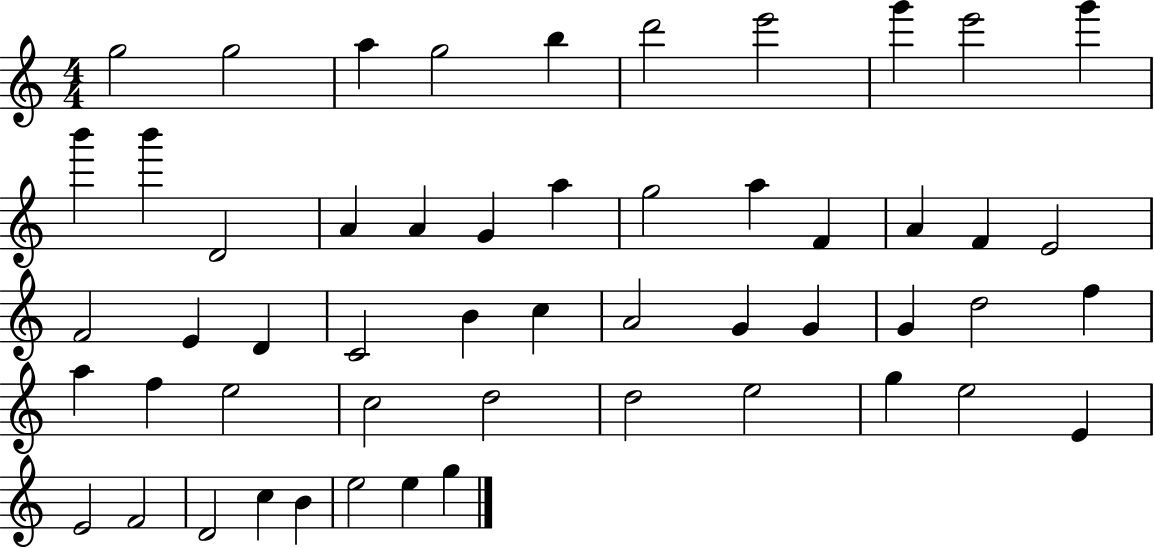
G5/h G5/h A5/q G5/h B5/q D6/h E6/h G6/q E6/h G6/q B6/q B6/q D4/h A4/q A4/q G4/q A5/q G5/h A5/q F4/q A4/q F4/q E4/h F4/h E4/q D4/q C4/h B4/q C5/q A4/h G4/q G4/q G4/q D5/h F5/q A5/q F5/q E5/h C5/h D5/h D5/h E5/h G5/q E5/h E4/q E4/h F4/h D4/h C5/q B4/q E5/h E5/q G5/q